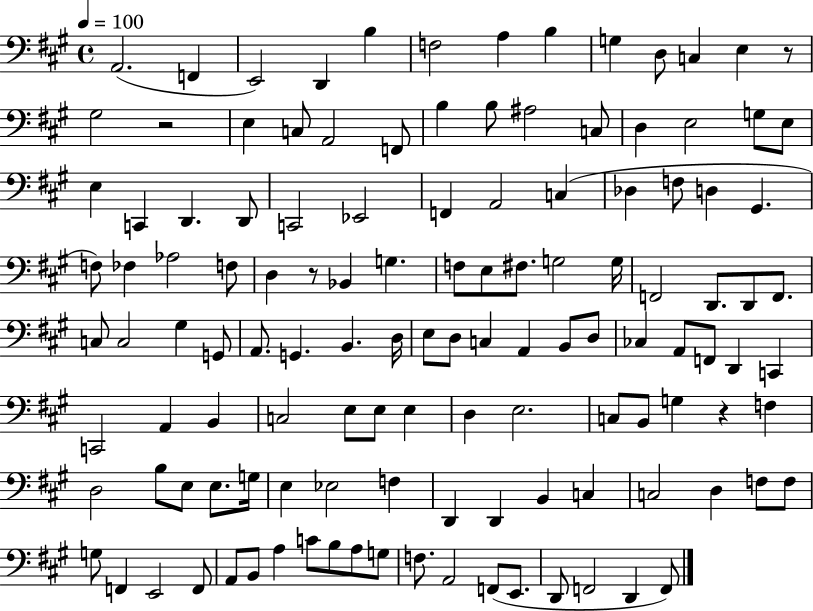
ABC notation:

X:1
T:
M:C
L:1/8
Q:1/4=100
K:A clef=bass
(A,,6 =F,,2 | E,,4) D,,2 B,2 | =F,4 A,2 B,2 | =G,2 D, =C,2 E,2 z |
G,4 z4 | E,2 =C, A,,4 =F,, | B,2 B, ^A,4 =C, | D,2 E,4 =G, E, |
E,2 =C,,2 D,,3 D,, | =C,,4 _E,,4 | =F,,2 A,,4 (=C,2 | _D,2 =F, =D,2 G,,3 |
=F,) _F,2 _A,4 =F, | D,2 z _B,,2 =G,3 | =F, E, ^F,3/2 =G,4 =G,/2 | =F,,4 D,,3/2 D,, =F,,3/2 |
=C, =C,4 G,2 =G,, | A,,3/2 =G,,3 B,,3 D,/2 | E, D, =C,2 A,,2 B,, D, | _C,2 A,, =F,, D,,2 =C,,2 |
=C,,4 A,,2 B,,2 | =C,4 E, E, E,2 | D,2 E,6 | =C, B,, =G,2 z2 =F,2 |
D,4 B, E, E,3/2 =G,/2 | E,2 _E,4 =F,2 | D,,2 D,,2 B,,2 =C,2 | =C,4 D,2 =F, =F, |
=G, =F,,2 E,,4 =F,, | A,, B,, A,2 =C B, A, =G, | =F,3/2 A,,4 (=F,, E,,3/2 | D,, =F,,4 D,,2 =F,,) |]